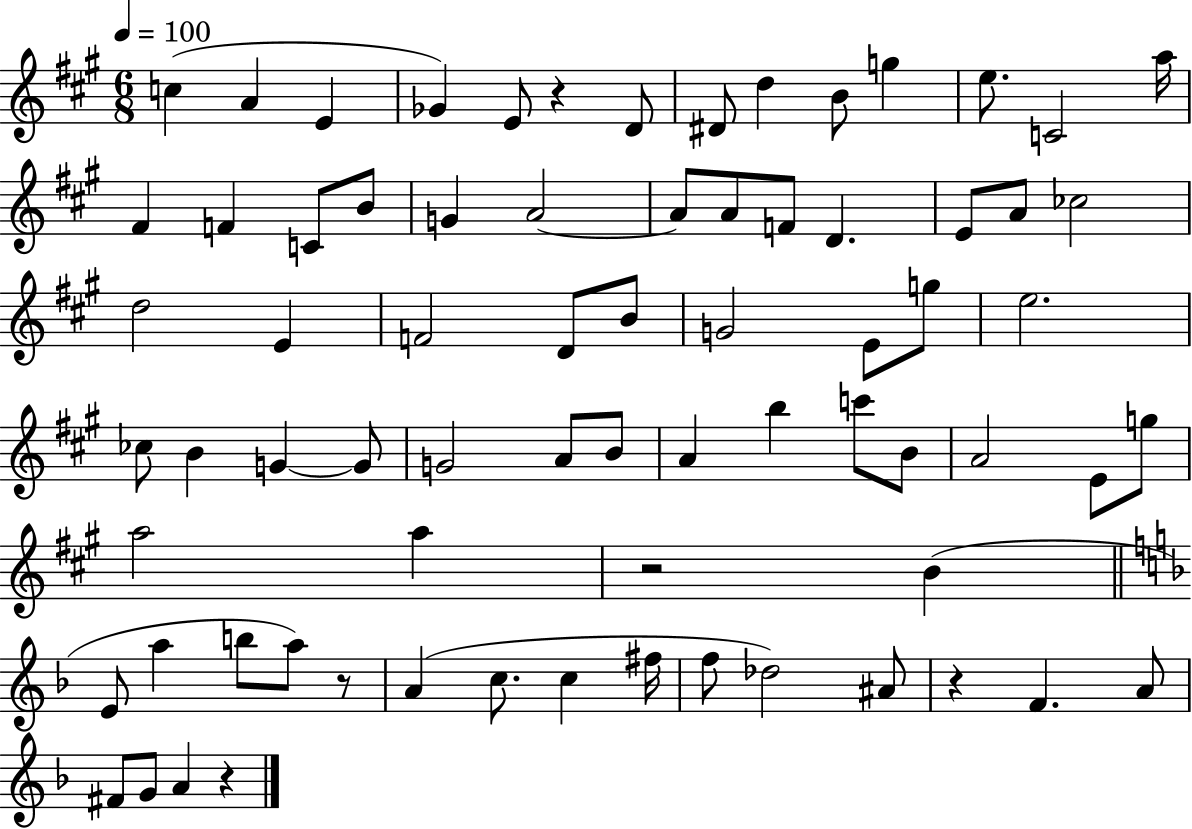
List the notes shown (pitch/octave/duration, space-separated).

C5/q A4/q E4/q Gb4/q E4/e R/q D4/e D#4/e D5/q B4/e G5/q E5/e. C4/h A5/s F#4/q F4/q C4/e B4/e G4/q A4/h A4/e A4/e F4/e D4/q. E4/e A4/e Cb5/h D5/h E4/q F4/h D4/e B4/e G4/h E4/e G5/e E5/h. Cb5/e B4/q G4/q G4/e G4/h A4/e B4/e A4/q B5/q C6/e B4/e A4/h E4/e G5/e A5/h A5/q R/h B4/q E4/e A5/q B5/e A5/e R/e A4/q C5/e. C5/q F#5/s F5/e Db5/h A#4/e R/q F4/q. A4/e F#4/e G4/e A4/q R/q